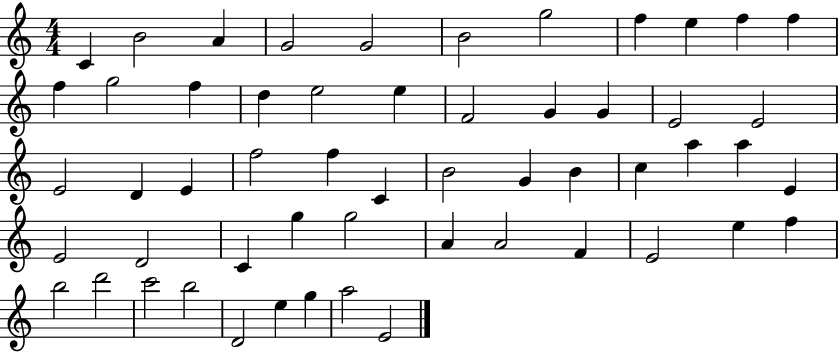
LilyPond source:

{
  \clef treble
  \numericTimeSignature
  \time 4/4
  \key c \major
  c'4 b'2 a'4 | g'2 g'2 | b'2 g''2 | f''4 e''4 f''4 f''4 | \break f''4 g''2 f''4 | d''4 e''2 e''4 | f'2 g'4 g'4 | e'2 e'2 | \break e'2 d'4 e'4 | f''2 f''4 c'4 | b'2 g'4 b'4 | c''4 a''4 a''4 e'4 | \break e'2 d'2 | c'4 g''4 g''2 | a'4 a'2 f'4 | e'2 e''4 f''4 | \break b''2 d'''2 | c'''2 b''2 | d'2 e''4 g''4 | a''2 e'2 | \break \bar "|."
}